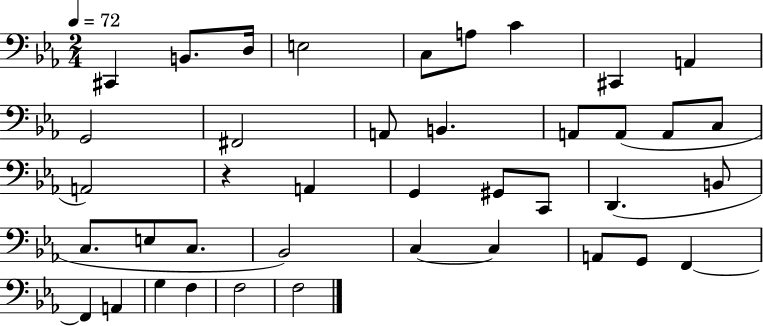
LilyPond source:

{
  \clef bass
  \numericTimeSignature
  \time 2/4
  \key ees \major
  \tempo 4 = 72
  cis,4 b,8. d16 | e2 | c8 a8 c'4 | cis,4 a,4 | \break g,2 | fis,2 | a,8 b,4. | a,8 a,8( a,8 c8 | \break a,2) | r4 a,4 | g,4 gis,8 c,8 | d,4.( b,8 | \break c8. e8 c8. | bes,2) | c4~ c4 | a,8 g,8 f,4~ | \break f,4 a,4 | g4 f4 | f2 | f2 | \break \bar "|."
}